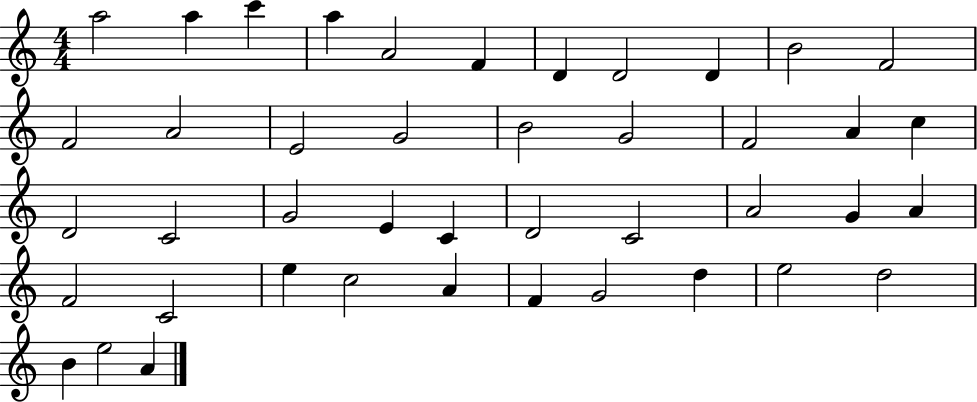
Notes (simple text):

A5/h A5/q C6/q A5/q A4/h F4/q D4/q D4/h D4/q B4/h F4/h F4/h A4/h E4/h G4/h B4/h G4/h F4/h A4/q C5/q D4/h C4/h G4/h E4/q C4/q D4/h C4/h A4/h G4/q A4/q F4/h C4/h E5/q C5/h A4/q F4/q G4/h D5/q E5/h D5/h B4/q E5/h A4/q